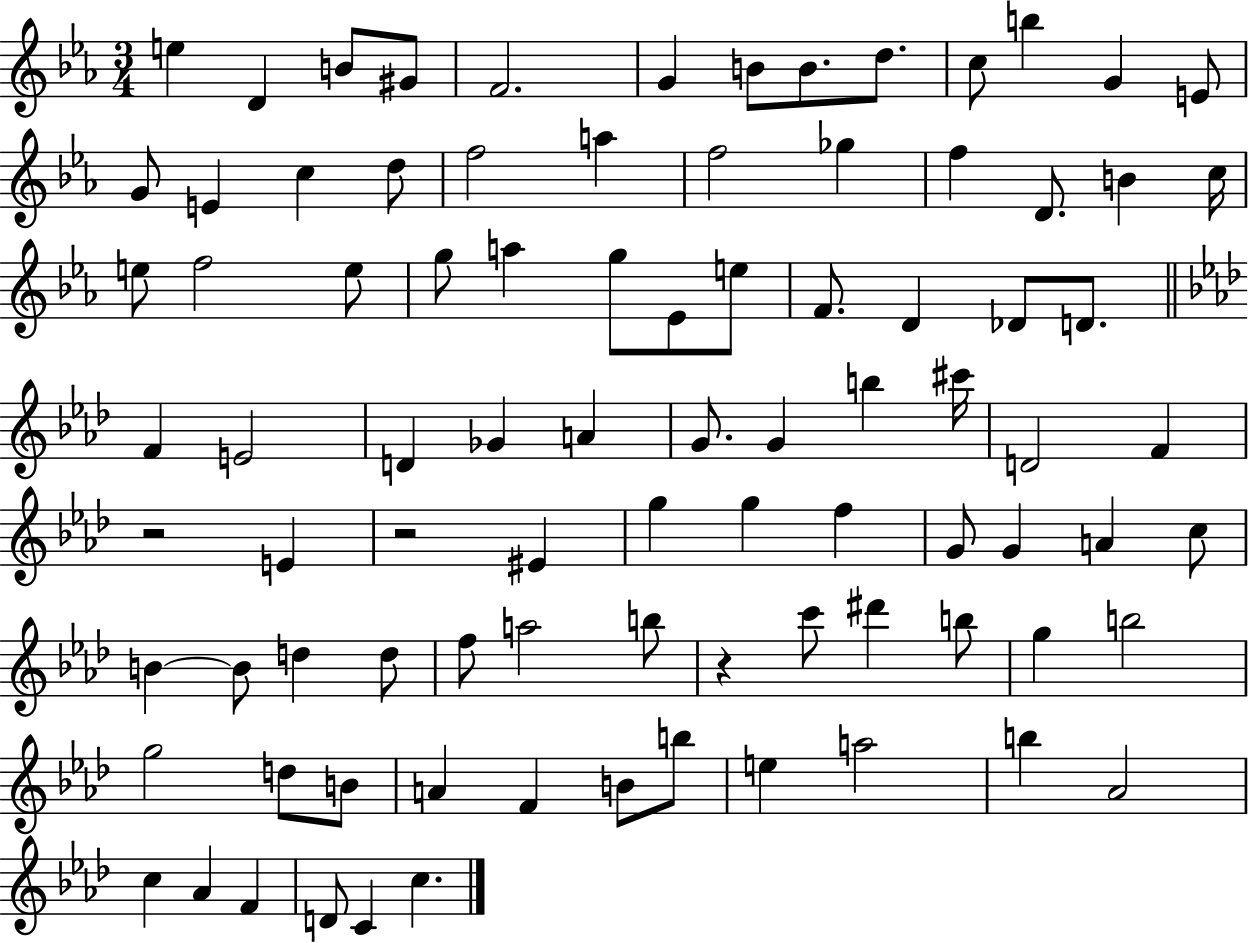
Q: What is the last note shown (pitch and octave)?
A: C5